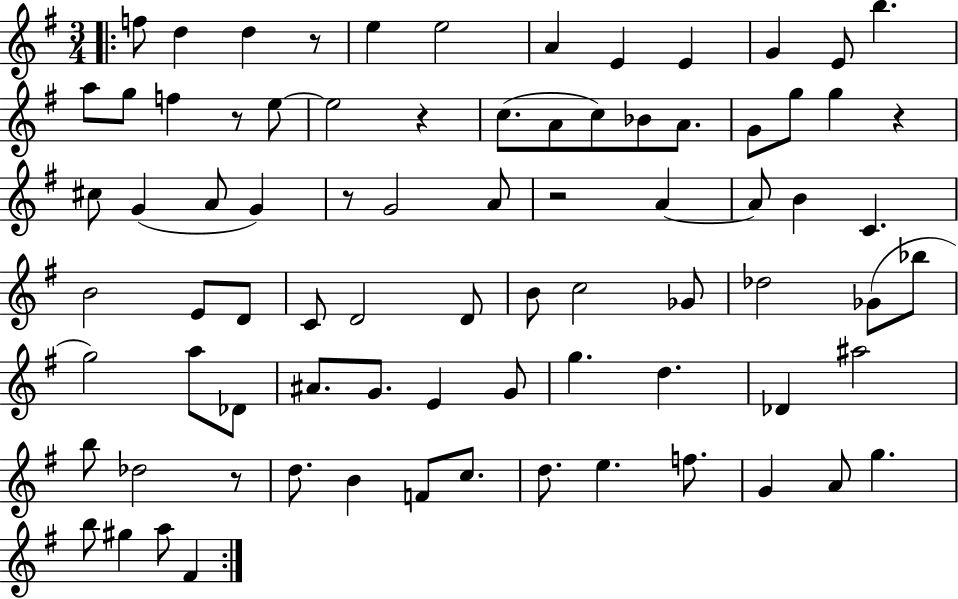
{
  \clef treble
  \numericTimeSignature
  \time 3/4
  \key g \major
  \repeat volta 2 { \bar ".|:" f''8 d''4 d''4 r8 | e''4 e''2 | a'4 e'4 e'4 | g'4 e'8 b''4. | \break a''8 g''8 f''4 r8 e''8~ | e''2 r4 | c''8.( a'8 c''8) bes'8 a'8. | g'8 g''8 g''4 r4 | \break cis''8 g'4( a'8 g'4) | r8 g'2 a'8 | r2 a'4~ | a'8 b'4 c'4. | \break b'2 e'8 d'8 | c'8 d'2 d'8 | b'8 c''2 ges'8 | des''2 ges'8( bes''8 | \break g''2) a''8 des'8 | ais'8. g'8. e'4 g'8 | g''4. d''4. | des'4 ais''2 | \break b''8 des''2 r8 | d''8. b'4 f'8 c''8. | d''8. e''4. f''8. | g'4 a'8 g''4. | \break b''8 gis''4 a''8 fis'4 | }
}